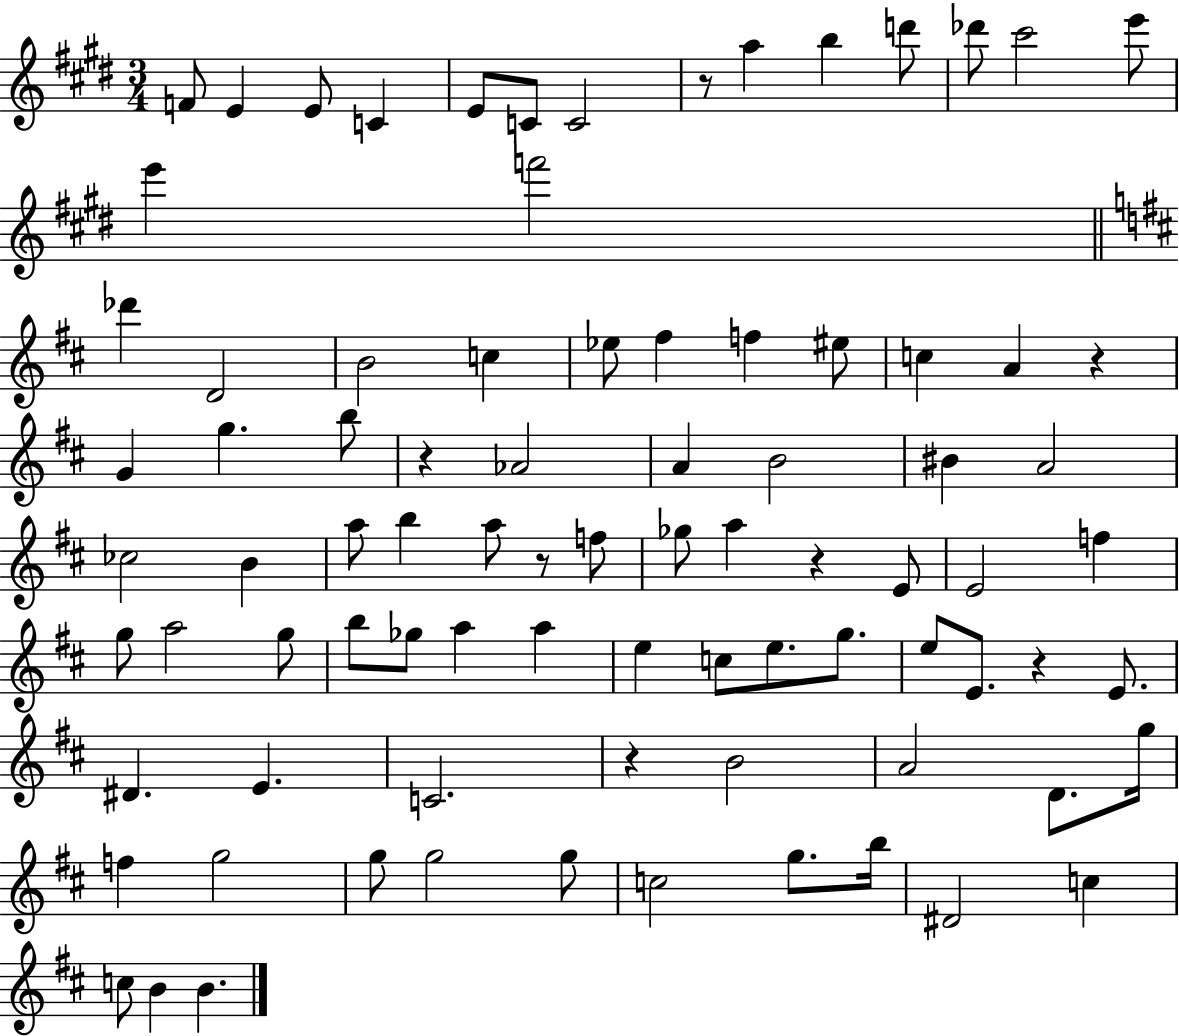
F4/e E4/q E4/e C4/q E4/e C4/e C4/h R/e A5/q B5/q D6/e Db6/e C#6/h E6/e E6/q F6/h Db6/q D4/h B4/h C5/q Eb5/e F#5/q F5/q E#5/e C5/q A4/q R/q G4/q G5/q. B5/e R/q Ab4/h A4/q B4/h B#4/q A4/h Cb5/h B4/q A5/e B5/q A5/e R/e F5/e Gb5/e A5/q R/q E4/e E4/h F5/q G5/e A5/h G5/e B5/e Gb5/e A5/q A5/q E5/q C5/e E5/e. G5/e. E5/e E4/e. R/q E4/e. D#4/q. E4/q. C4/h. R/q B4/h A4/h D4/e. G5/s F5/q G5/h G5/e G5/h G5/e C5/h G5/e. B5/s D#4/h C5/q C5/e B4/q B4/q.